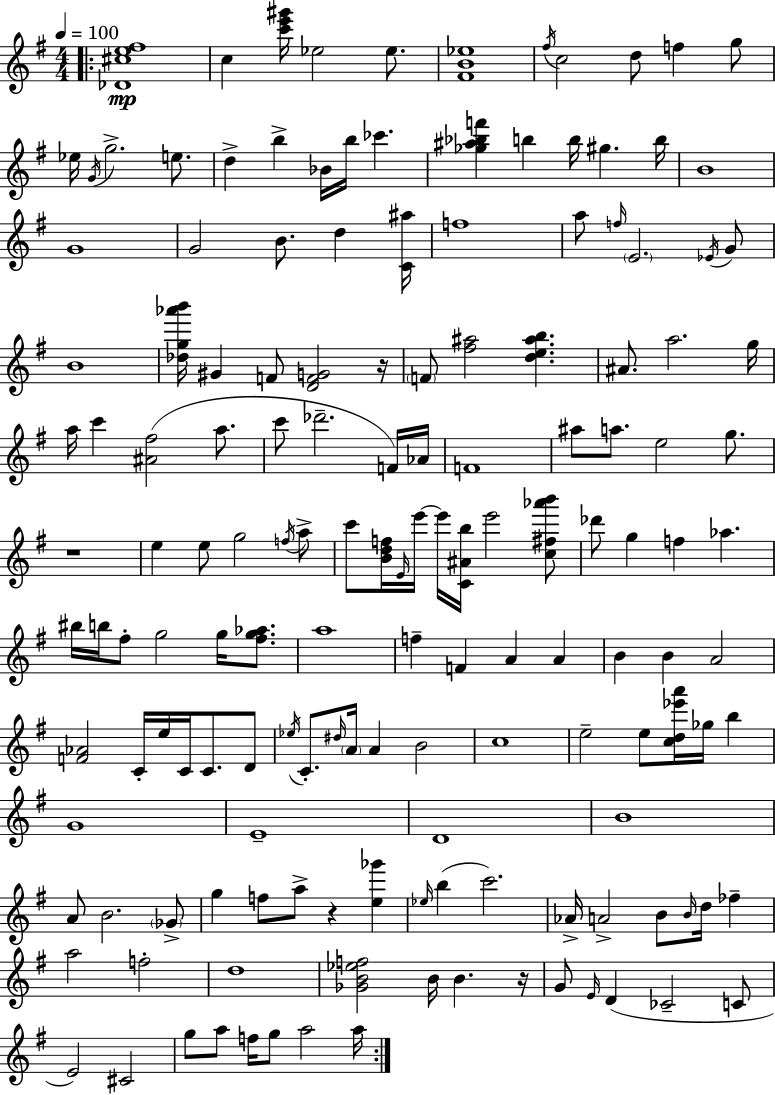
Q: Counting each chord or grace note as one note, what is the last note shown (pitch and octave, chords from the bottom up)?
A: A5